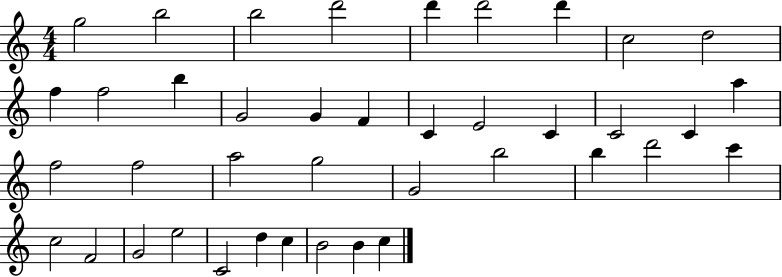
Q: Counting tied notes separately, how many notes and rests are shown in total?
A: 40